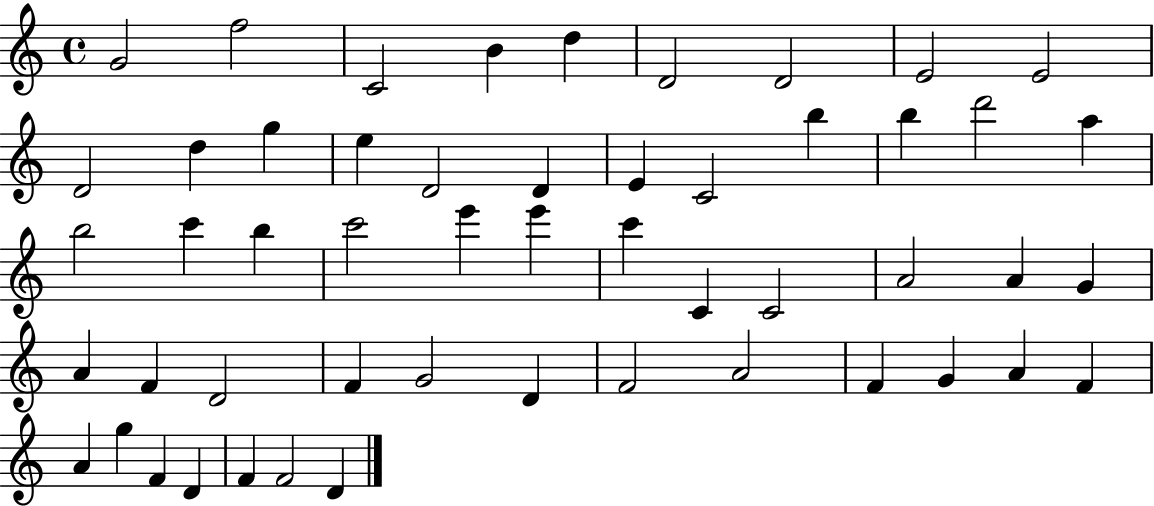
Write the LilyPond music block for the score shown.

{
  \clef treble
  \time 4/4
  \defaultTimeSignature
  \key c \major
  g'2 f''2 | c'2 b'4 d''4 | d'2 d'2 | e'2 e'2 | \break d'2 d''4 g''4 | e''4 d'2 d'4 | e'4 c'2 b''4 | b''4 d'''2 a''4 | \break b''2 c'''4 b''4 | c'''2 e'''4 e'''4 | c'''4 c'4 c'2 | a'2 a'4 g'4 | \break a'4 f'4 d'2 | f'4 g'2 d'4 | f'2 a'2 | f'4 g'4 a'4 f'4 | \break a'4 g''4 f'4 d'4 | f'4 f'2 d'4 | \bar "|."
}